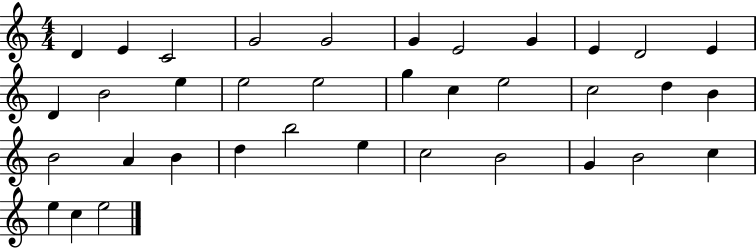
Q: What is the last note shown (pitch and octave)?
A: E5